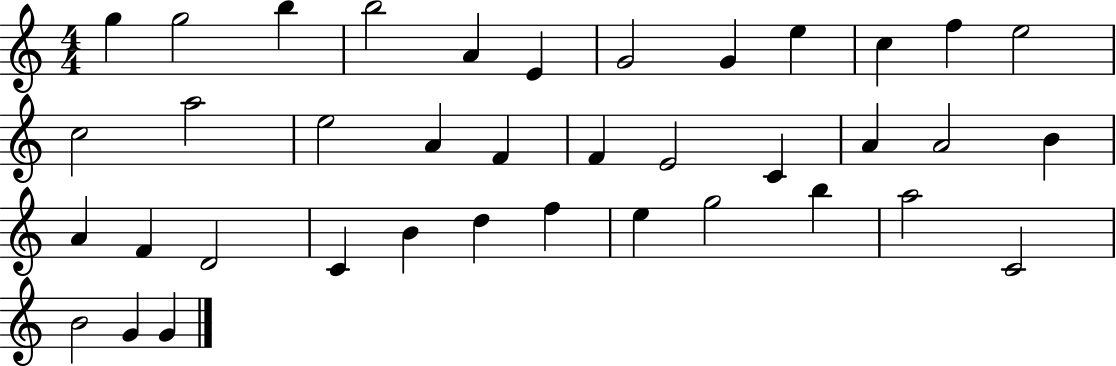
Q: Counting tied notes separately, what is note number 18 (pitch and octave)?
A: F4